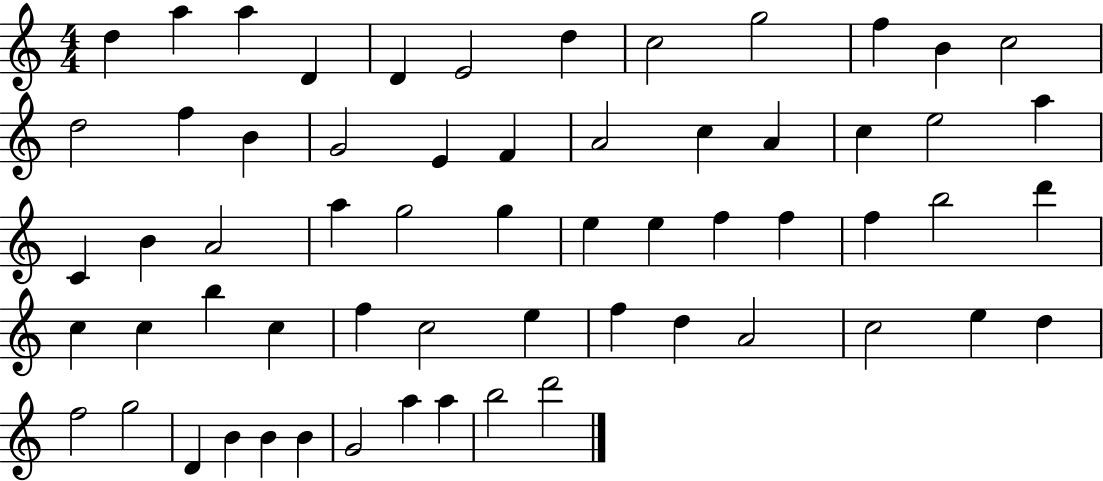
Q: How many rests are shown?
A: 0